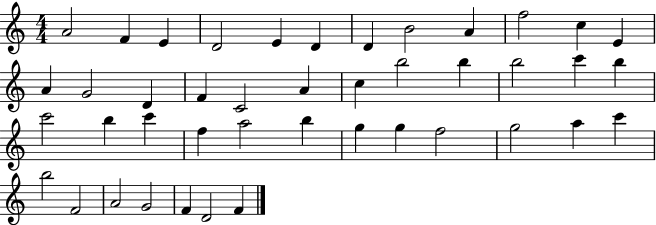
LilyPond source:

{
  \clef treble
  \numericTimeSignature
  \time 4/4
  \key c \major
  a'2 f'4 e'4 | d'2 e'4 d'4 | d'4 b'2 a'4 | f''2 c''4 e'4 | \break a'4 g'2 d'4 | f'4 c'2 a'4 | c''4 b''2 b''4 | b''2 c'''4 b''4 | \break c'''2 b''4 c'''4 | f''4 a''2 b''4 | g''4 g''4 f''2 | g''2 a''4 c'''4 | \break b''2 f'2 | a'2 g'2 | f'4 d'2 f'4 | \bar "|."
}